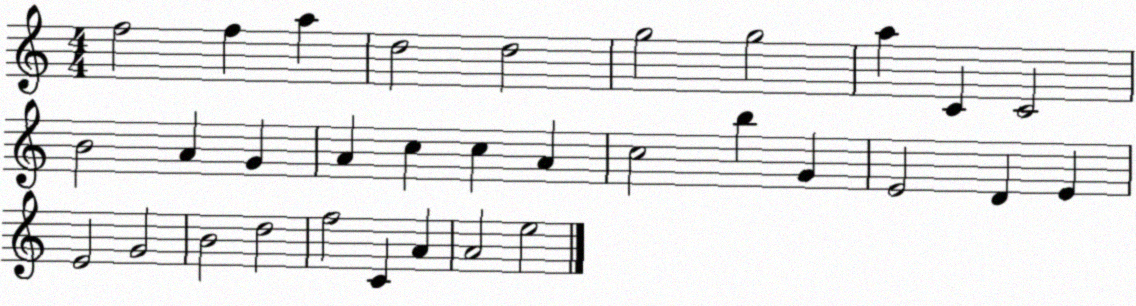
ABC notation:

X:1
T:
M:4/4
L:1/8
K:C
f4 f2 a2 | d4 d4 | g4 g4 | a2 C2 C4 |
B4 A2 G2 | A2 c2 c2 A2 | c4 b2 G2 | E4 D2 E2 |
E4 G4 | B4 d4 | f4 C2 A2 | A4 e4 |]